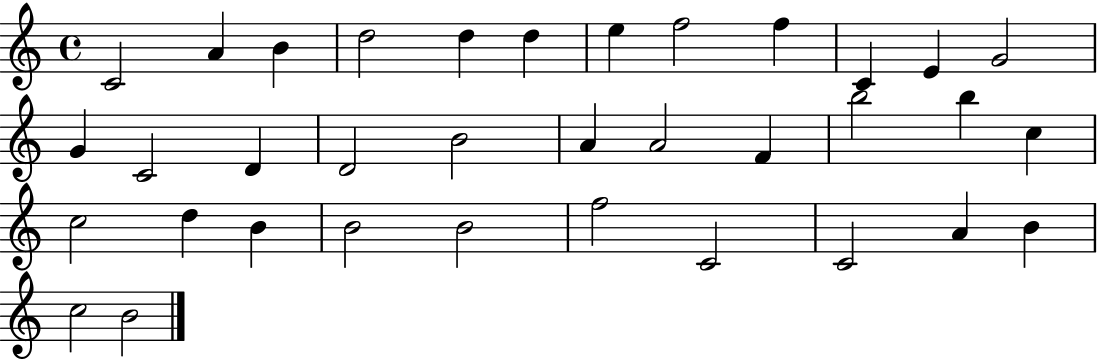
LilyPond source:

{
  \clef treble
  \time 4/4
  \defaultTimeSignature
  \key c \major
  c'2 a'4 b'4 | d''2 d''4 d''4 | e''4 f''2 f''4 | c'4 e'4 g'2 | \break g'4 c'2 d'4 | d'2 b'2 | a'4 a'2 f'4 | b''2 b''4 c''4 | \break c''2 d''4 b'4 | b'2 b'2 | f''2 c'2 | c'2 a'4 b'4 | \break c''2 b'2 | \bar "|."
}